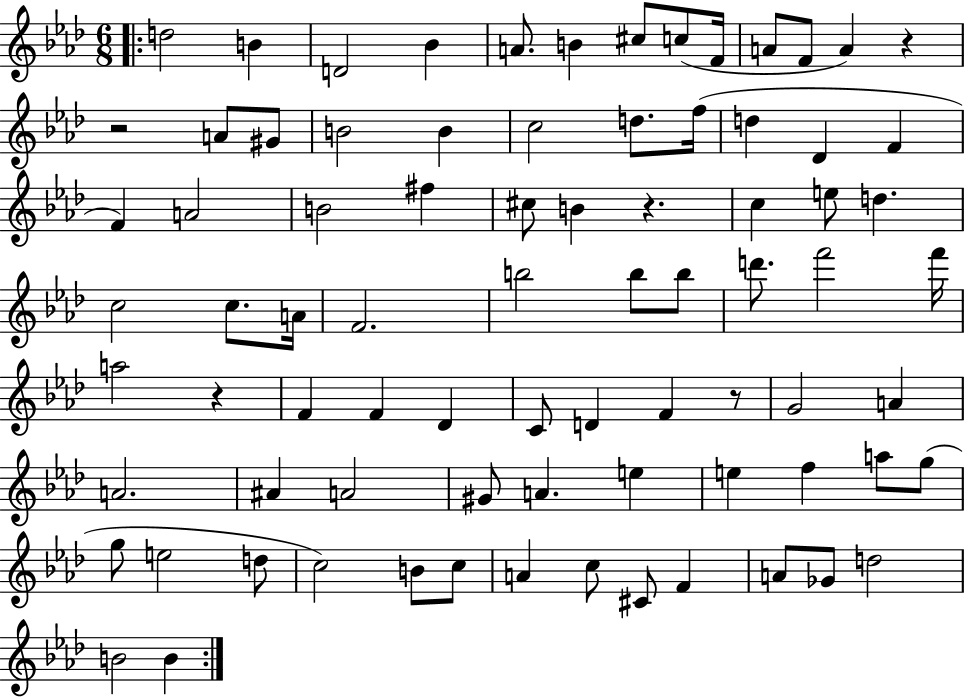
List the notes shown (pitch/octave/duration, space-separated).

D5/h B4/q D4/h Bb4/q A4/e. B4/q C#5/e C5/e F4/s A4/e F4/e A4/q R/q R/h A4/e G#4/e B4/h B4/q C5/h D5/e. F5/s D5/q Db4/q F4/q F4/q A4/h B4/h F#5/q C#5/e B4/q R/q. C5/q E5/e D5/q. C5/h C5/e. A4/s F4/h. B5/h B5/e B5/e D6/e. F6/h F6/s A5/h R/q F4/q F4/q Db4/q C4/e D4/q F4/q R/e G4/h A4/q A4/h. A#4/q A4/h G#4/e A4/q. E5/q E5/q F5/q A5/e G5/e G5/e E5/h D5/e C5/h B4/e C5/e A4/q C5/e C#4/e F4/q A4/e Gb4/e D5/h B4/h B4/q